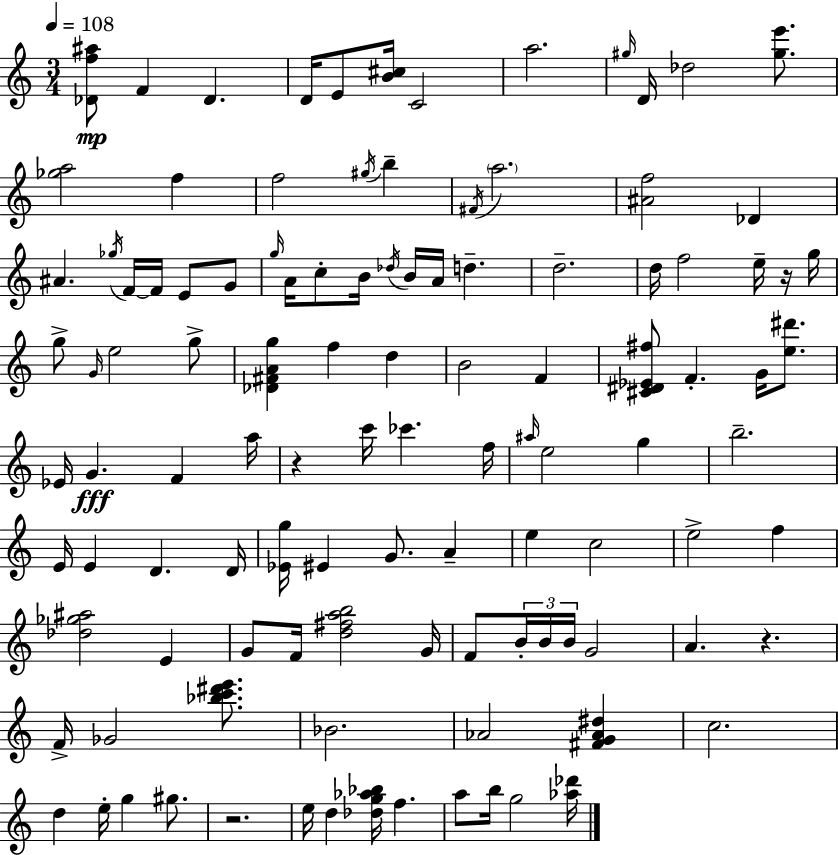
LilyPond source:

{
  \clef treble
  \numericTimeSignature
  \time 3/4
  \key a \minor
  \tempo 4 = 108
  <des' f'' ais''>8\mp f'4 des'4. | d'16 e'8 <b' cis''>16 c'2 | a''2. | \grace { gis''16 } d'16 des''2 <gis'' e'''>8. | \break <ges'' a''>2 f''4 | f''2 \acciaccatura { gis''16 } b''4-- | \acciaccatura { fis'16 } \parenthesize a''2. | <ais' f''>2 des'4 | \break ais'4. \acciaccatura { ges''16 } f'16~ f'16 e'8 g'8 | \grace { g''16 } a'16 c''8-. b'16 \acciaccatura { des''16 } b'16 a'16 d''4.-- | d''2.-- | d''16 f''2 e''16-- r16 g''16 | \break g''8-> \grace { g'16 } e''2 g''8-> | <des' fis' a' g''>4 f''4 d''4 | b'2 f'4 | <cis' dis' ees' fis''>8 f'4.-. g'16 <e'' dis'''>8. | \break ees'16 g'4.\fff f'4 a''16 | r4 c'''16 ces'''4. f''16 | \grace { ais''16 } e''2 g''4 | b''2.-- | \break e'16 e'4 d'4. d'16 | <ees' g''>16 eis'4 g'8. a'4-- | e''4 c''2 | e''2-> f''4 | \break <des'' ges'' ais''>2 e'4 | g'8 f'16 <d'' fis'' a'' b''>2 g'16 | f'8 \tuplet 3/2 { b'16-. b'16 b'16 } g'2 | a'4. r4. | \break f'16-> ges'2 <bes'' c''' dis''' e'''>8. | bes'2. | aes'2 <fis' g' aes' dis''>4 | c''2. | \break d''4 e''16-. g''4 gis''8. | r2. | e''16 d''4 <des'' g'' aes'' bes''>16 f''4. | a''8 b''16 g''2 <aes'' des'''>16 | \break \bar "|."
}